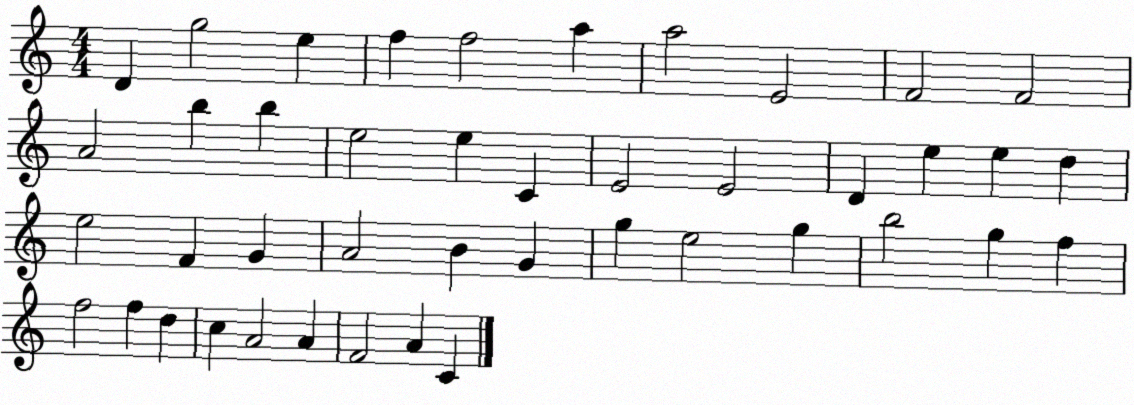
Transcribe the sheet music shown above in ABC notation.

X:1
T:
M:4/4
L:1/8
K:C
D2 g4 e2 | f2 f4 a2 | a4 E4 | F4 F4 |
A4 b2 b2 | e4 e2 C2 | E4 E4 | D2 e2 e2 d2 |
e4 F2 G2 | A4 B2 G2 | g2 e4 g2 | b4 g2 f2 |
f4 f2 d2 | c2 A4 A2 | F4 A2 C2 |]